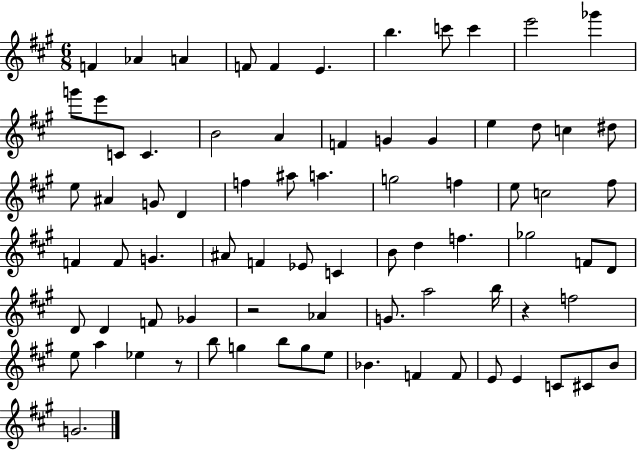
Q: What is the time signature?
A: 6/8